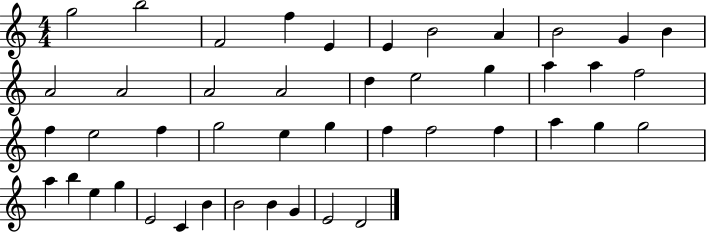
G5/h B5/h F4/h F5/q E4/q E4/q B4/h A4/q B4/h G4/q B4/q A4/h A4/h A4/h A4/h D5/q E5/h G5/q A5/q A5/q F5/h F5/q E5/h F5/q G5/h E5/q G5/q F5/q F5/h F5/q A5/q G5/q G5/h A5/q B5/q E5/q G5/q E4/h C4/q B4/q B4/h B4/q G4/q E4/h D4/h